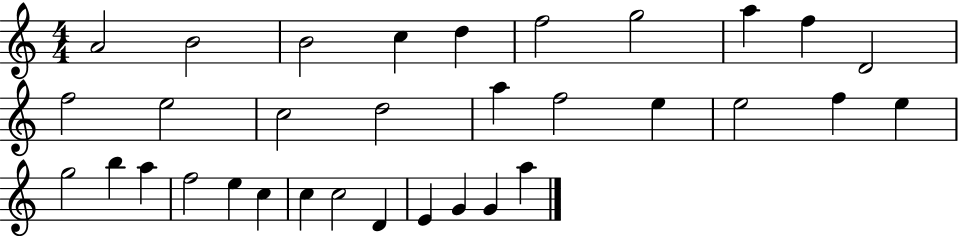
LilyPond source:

{
  \clef treble
  \numericTimeSignature
  \time 4/4
  \key c \major
  a'2 b'2 | b'2 c''4 d''4 | f''2 g''2 | a''4 f''4 d'2 | \break f''2 e''2 | c''2 d''2 | a''4 f''2 e''4 | e''2 f''4 e''4 | \break g''2 b''4 a''4 | f''2 e''4 c''4 | c''4 c''2 d'4 | e'4 g'4 g'4 a''4 | \break \bar "|."
}